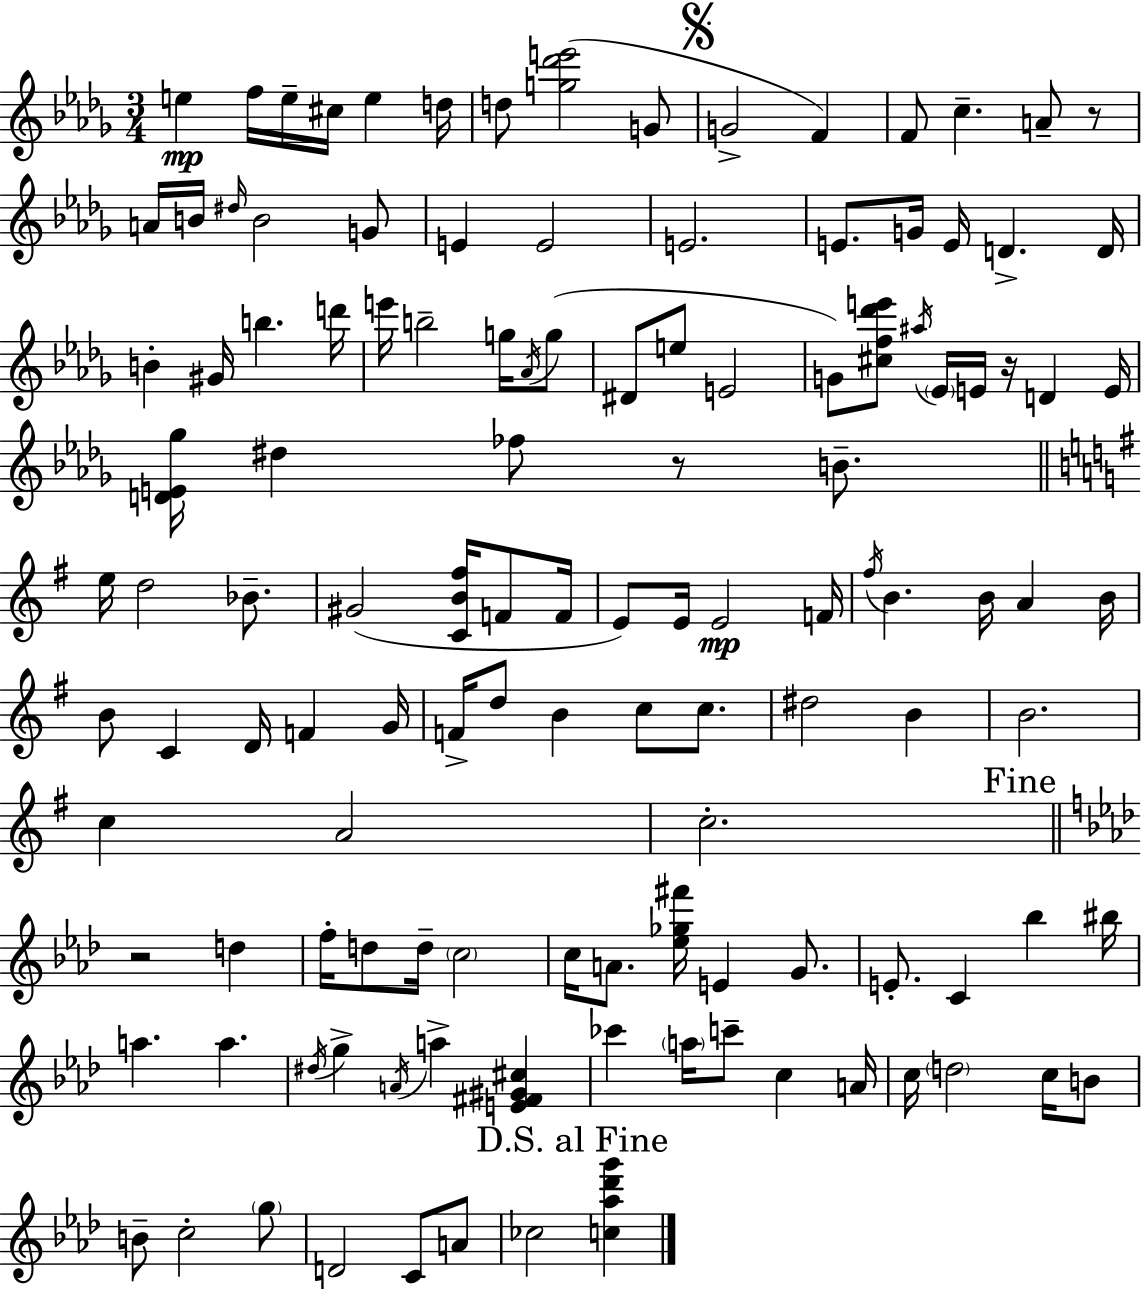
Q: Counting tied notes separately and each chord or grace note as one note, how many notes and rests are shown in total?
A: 124